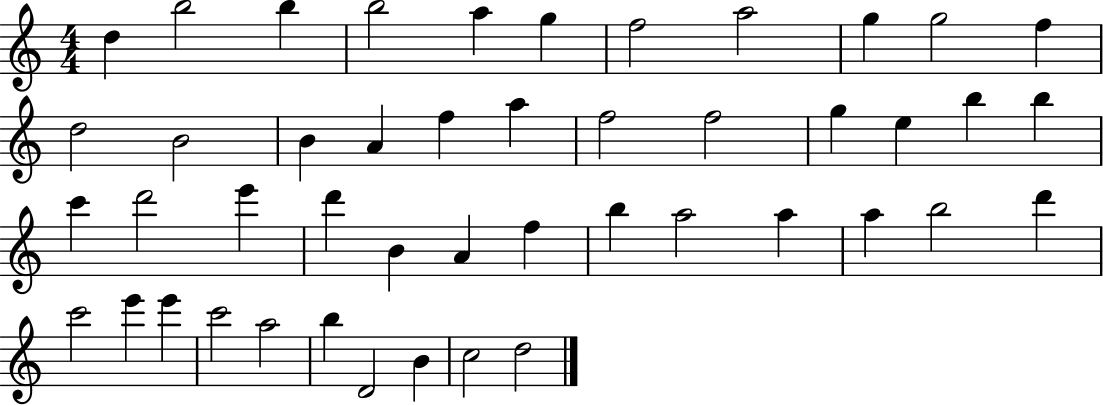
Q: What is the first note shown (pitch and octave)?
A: D5